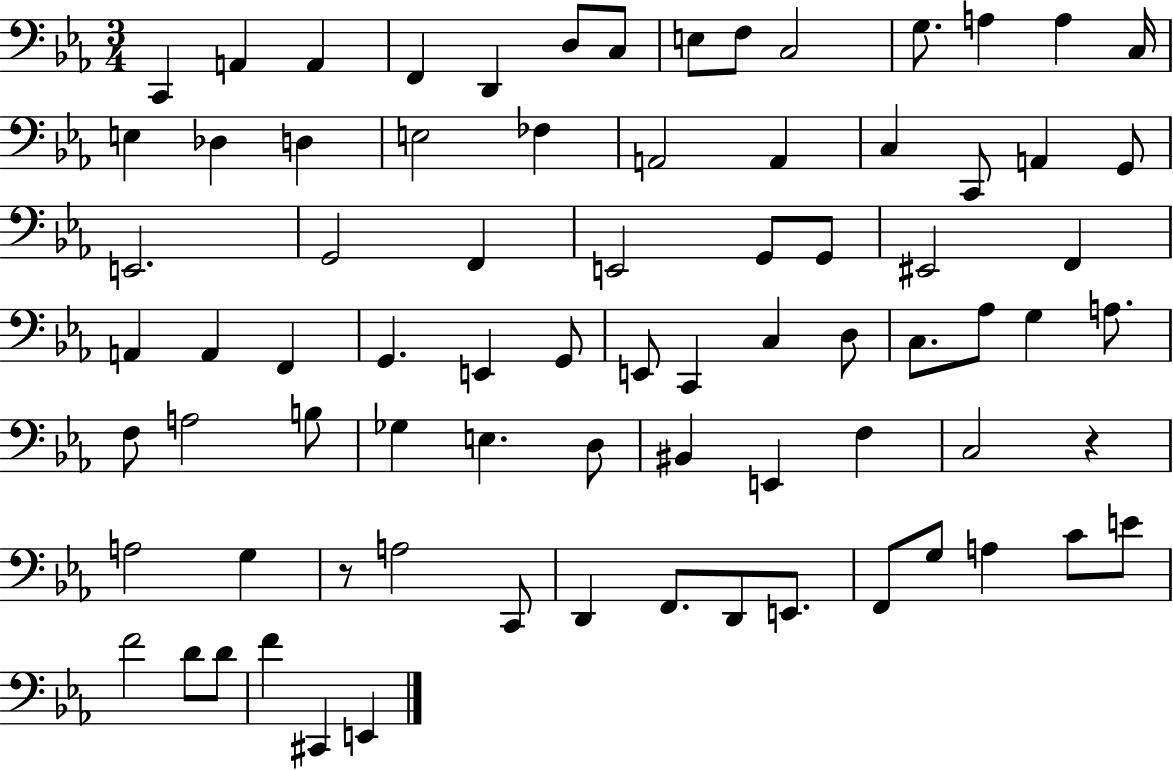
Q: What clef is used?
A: bass